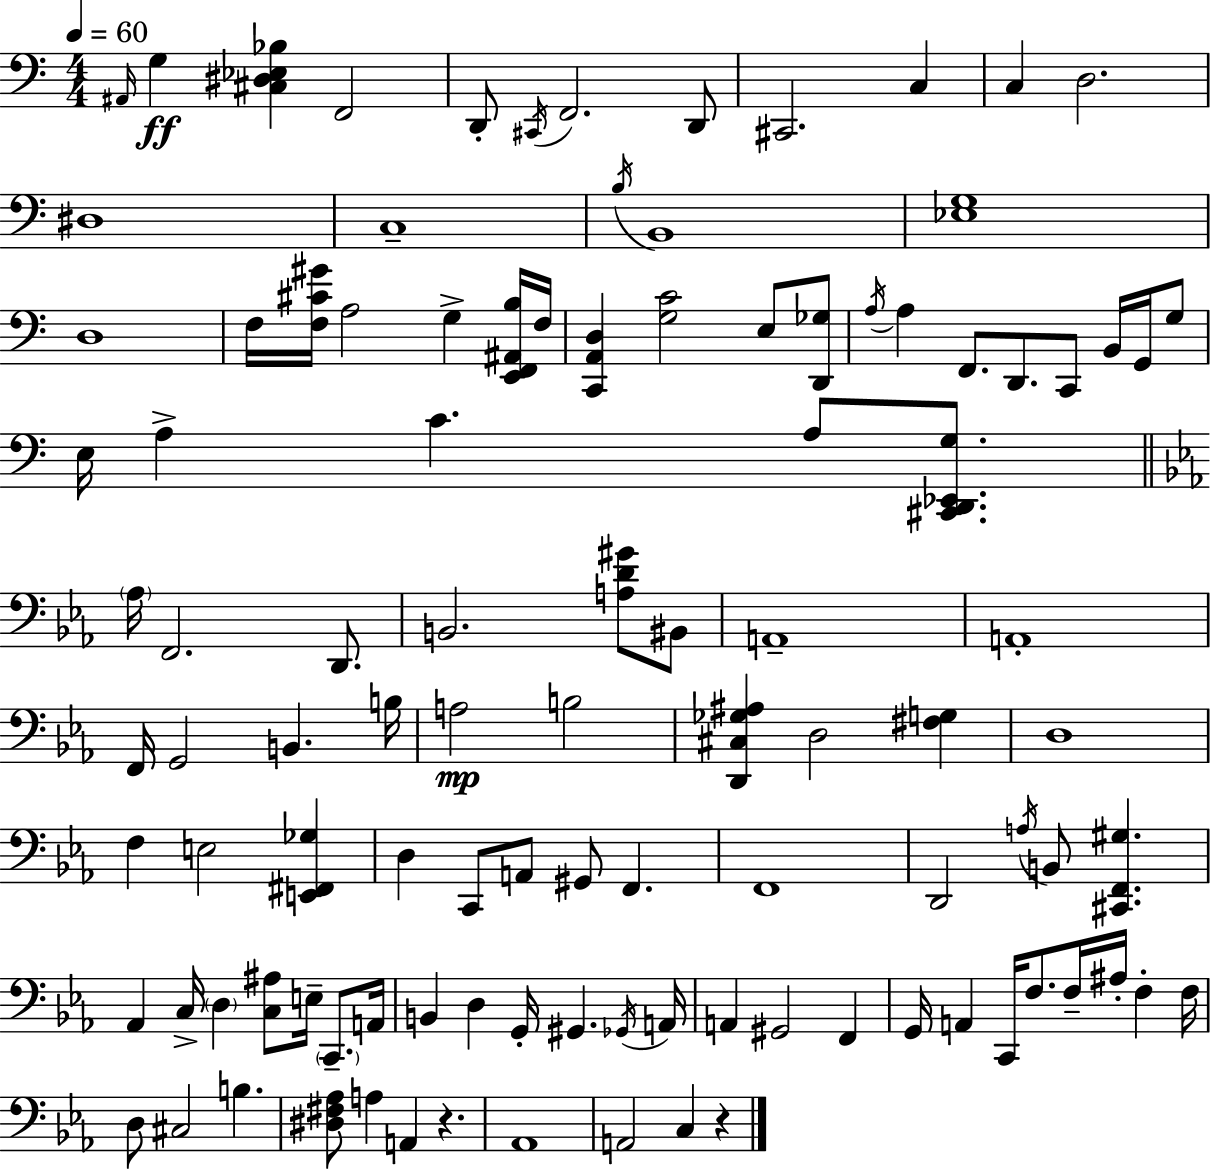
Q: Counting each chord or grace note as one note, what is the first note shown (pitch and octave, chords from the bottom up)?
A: A#2